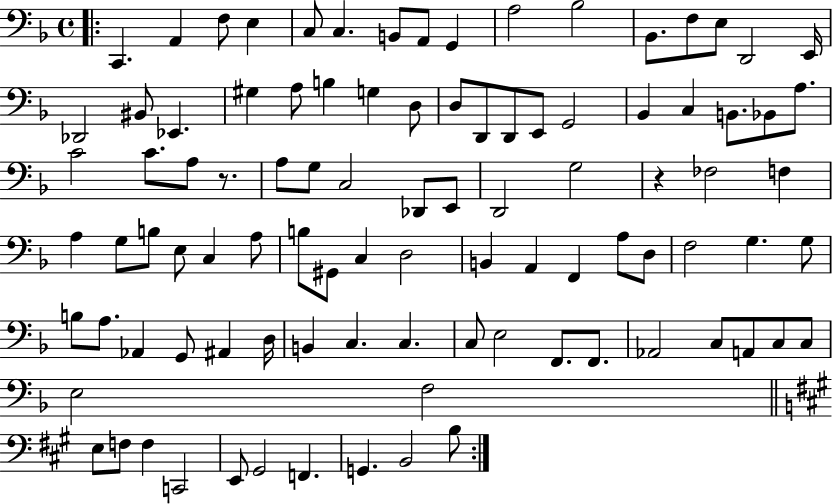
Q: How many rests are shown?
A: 2